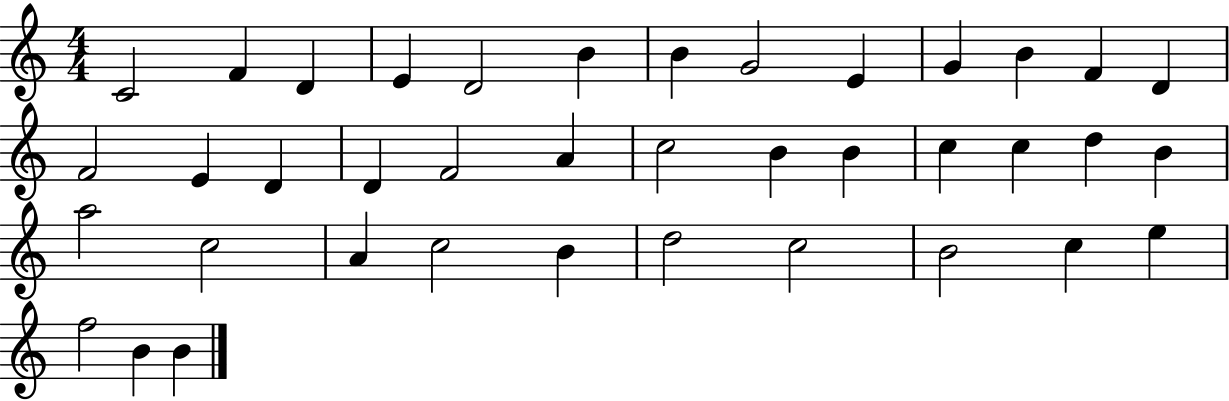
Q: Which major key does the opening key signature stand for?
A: C major